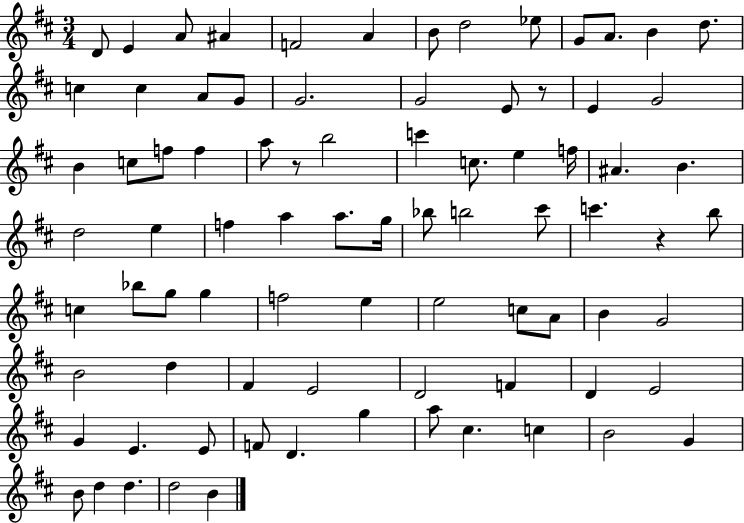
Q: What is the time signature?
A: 3/4